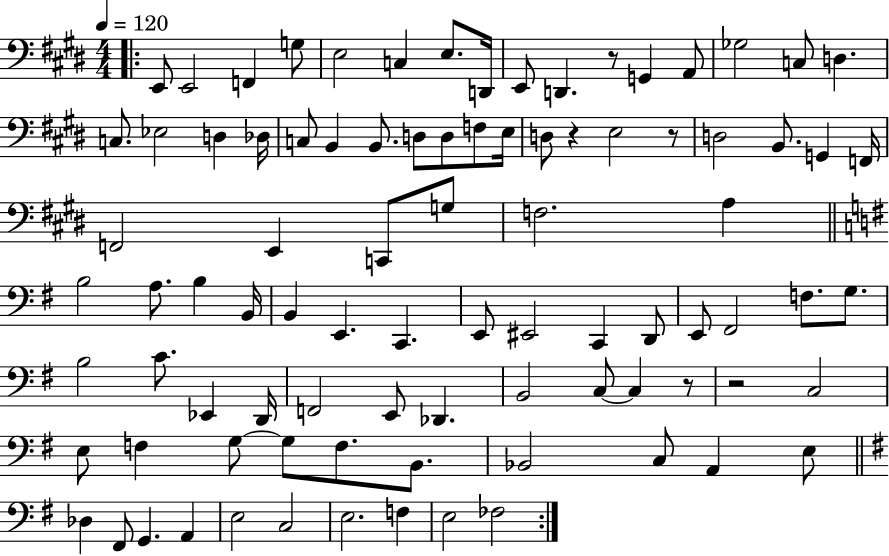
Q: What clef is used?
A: bass